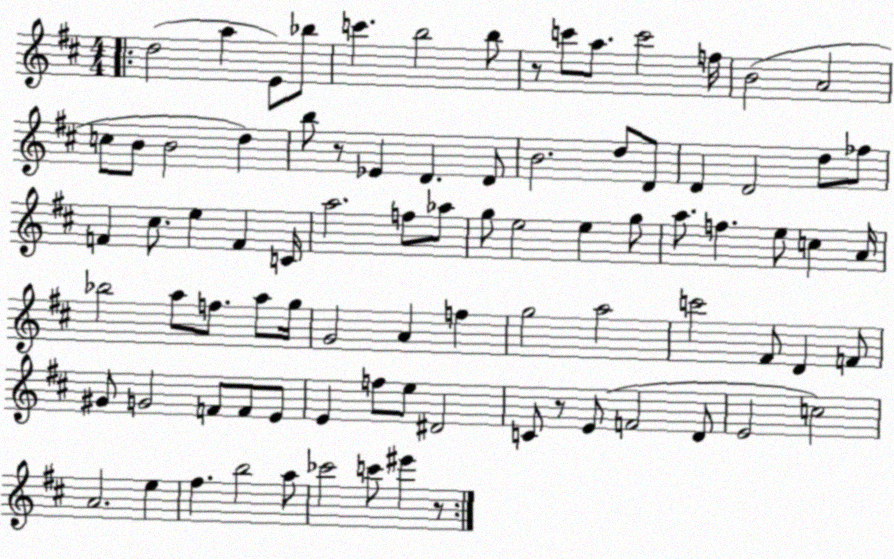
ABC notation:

X:1
T:
M:4/4
L:1/8
K:D
|: (d4 a2 E) _b | =c'3 b4 b | z =c' a3/2 =c'4 =f/2 | (B4 A4 |
=c B B4 d2) | b z _E2 D3 D | B6 d D | D2 D4 d _f |
=F2 c3/2 e2 =F2 =C/2 | a6 =f _a | g e4 e2 g | a3/2 =f3 e =c2 A/2 |
_b4 a =f3/2 a g/2 | G4 A2 =f2 | g4 a4 | =c'4 F D2 =F |
^G =G4 =F =F E | E2 =f e ^D4 | =C z (E =F4 D | E4 =c4) |
A6 e2 | f3 b4 a | _c'4 =c' ^e'2 z :|